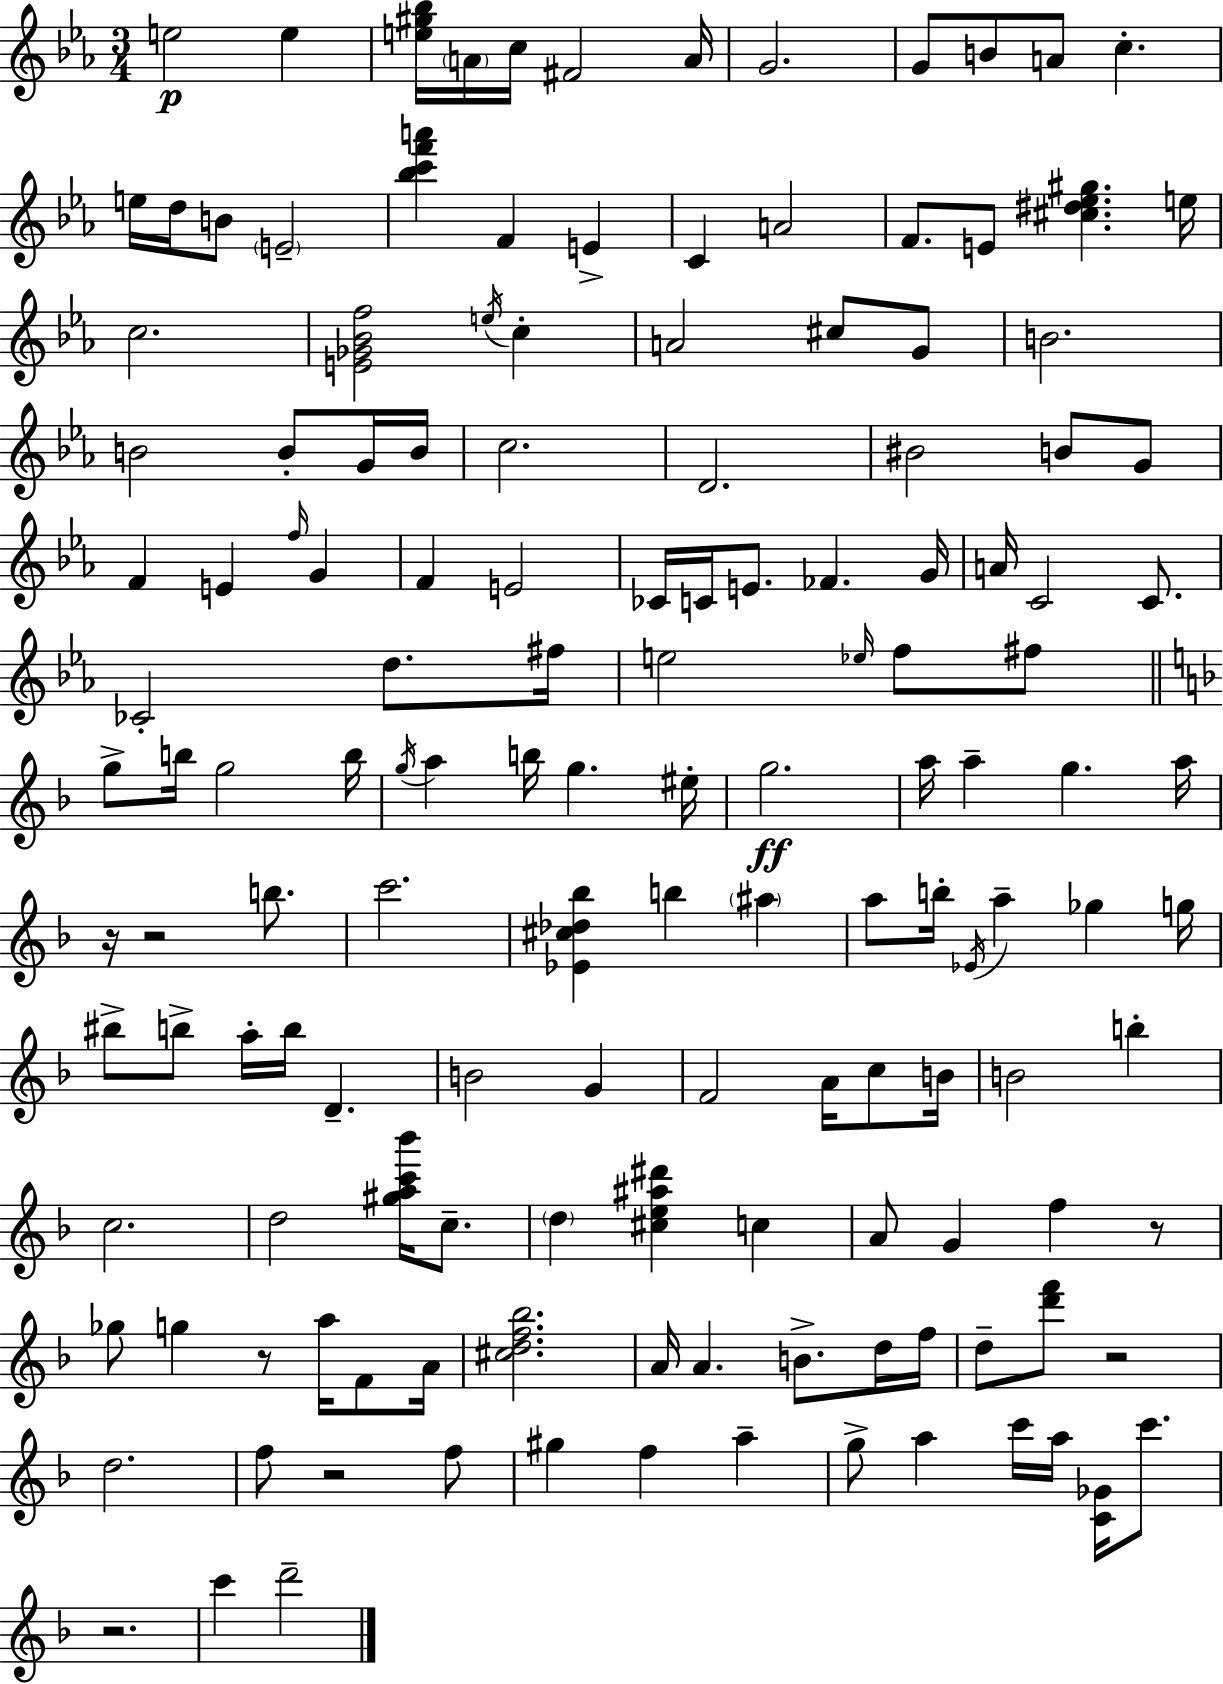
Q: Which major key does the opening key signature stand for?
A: Eb major